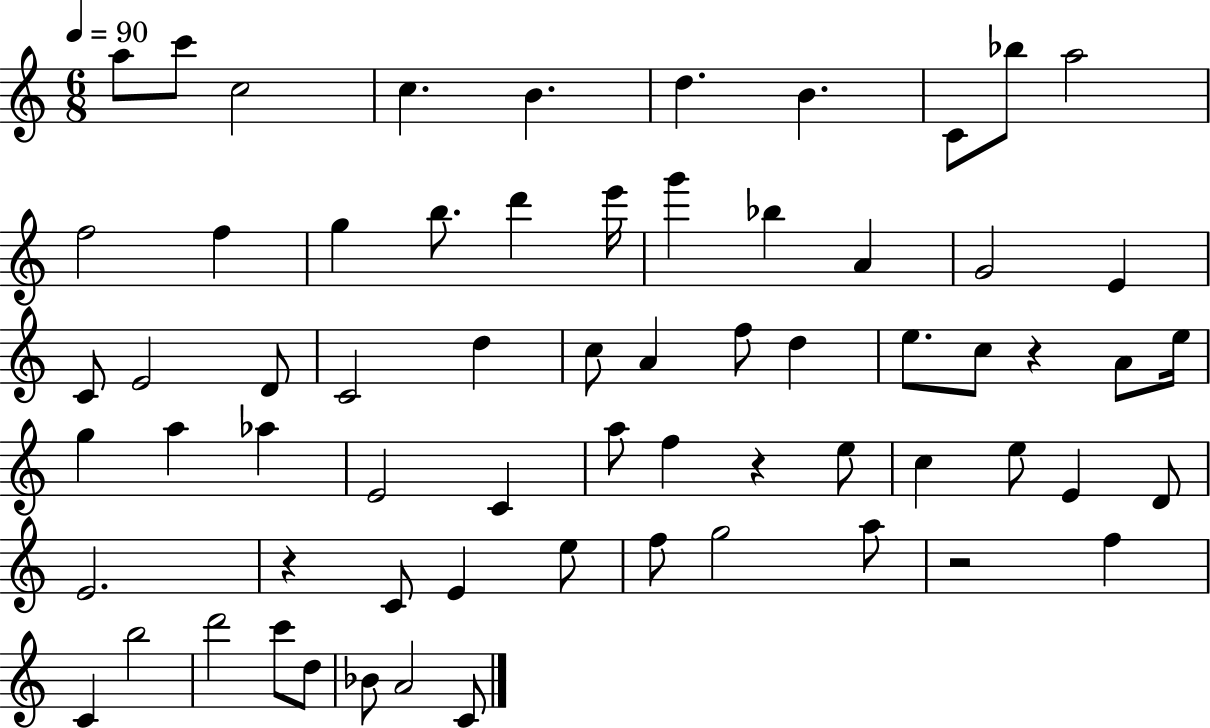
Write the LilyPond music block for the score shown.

{
  \clef treble
  \numericTimeSignature
  \time 6/8
  \key c \major
  \tempo 4 = 90
  a''8 c'''8 c''2 | c''4. b'4. | d''4. b'4. | c'8 bes''8 a''2 | \break f''2 f''4 | g''4 b''8. d'''4 e'''16 | g'''4 bes''4 a'4 | g'2 e'4 | \break c'8 e'2 d'8 | c'2 d''4 | c''8 a'4 f''8 d''4 | e''8. c''8 r4 a'8 e''16 | \break g''4 a''4 aes''4 | e'2 c'4 | a''8 f''4 r4 e''8 | c''4 e''8 e'4 d'8 | \break e'2. | r4 c'8 e'4 e''8 | f''8 g''2 a''8 | r2 f''4 | \break c'4 b''2 | d'''2 c'''8 d''8 | bes'8 a'2 c'8 | \bar "|."
}